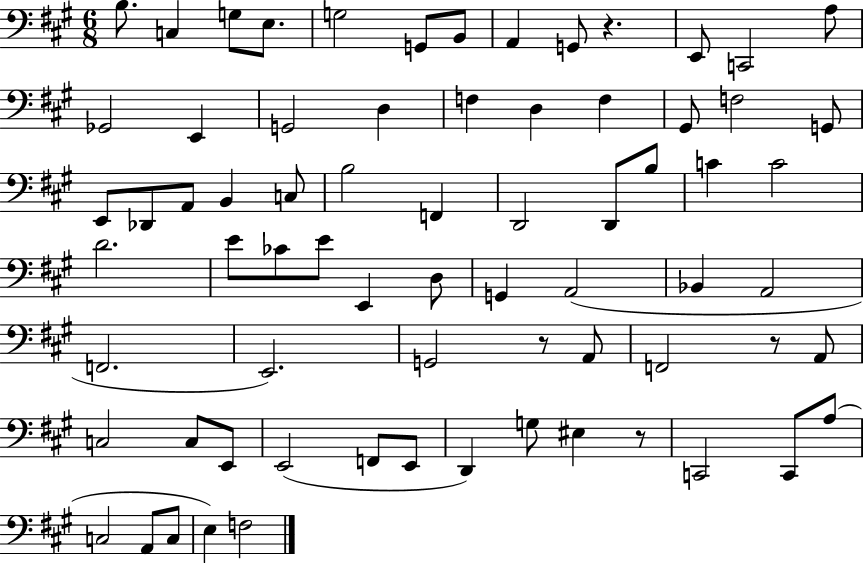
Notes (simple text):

B3/e. C3/q G3/e E3/e. G3/h G2/e B2/e A2/q G2/e R/q. E2/e C2/h A3/e Gb2/h E2/q G2/h D3/q F3/q D3/q F3/q G#2/e F3/h G2/e E2/e Db2/e A2/e B2/q C3/e B3/h F2/q D2/h D2/e B3/e C4/q C4/h D4/h. E4/e Cb4/e E4/e E2/q D3/e G2/q A2/h Bb2/q A2/h F2/h. E2/h. G2/h R/e A2/e F2/h R/e A2/e C3/h C3/e E2/e E2/h F2/e E2/e D2/q G3/e E#3/q R/e C2/h C2/e A3/e C3/h A2/e C3/e E3/q F3/h